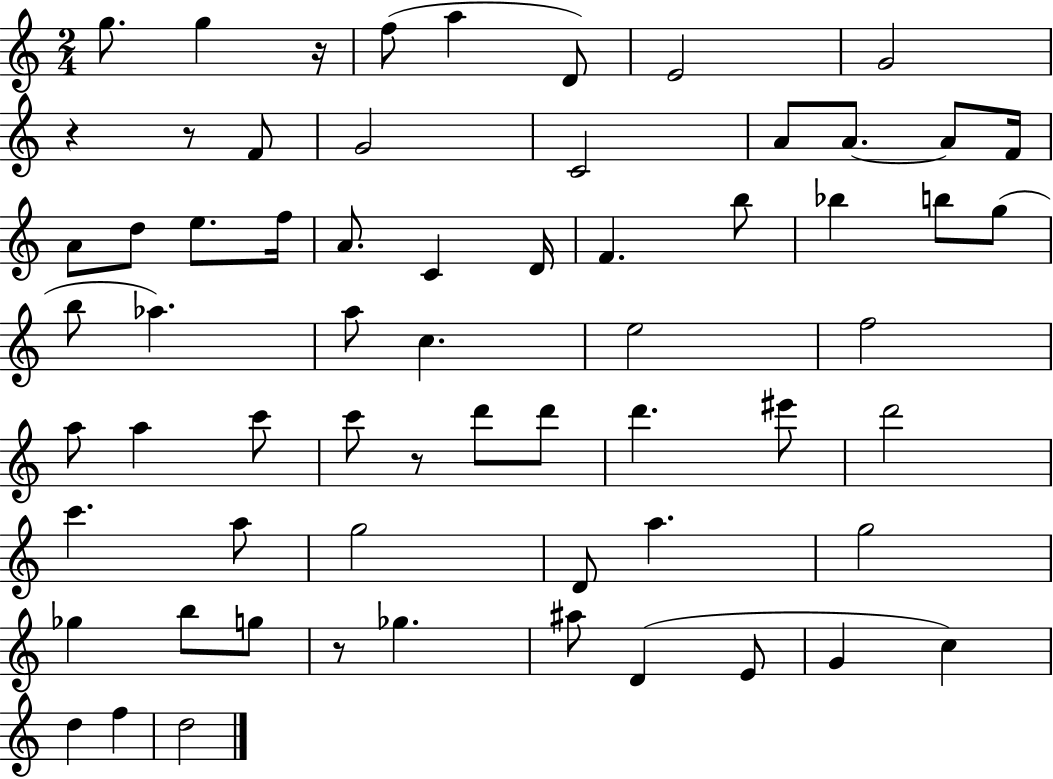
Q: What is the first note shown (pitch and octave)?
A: G5